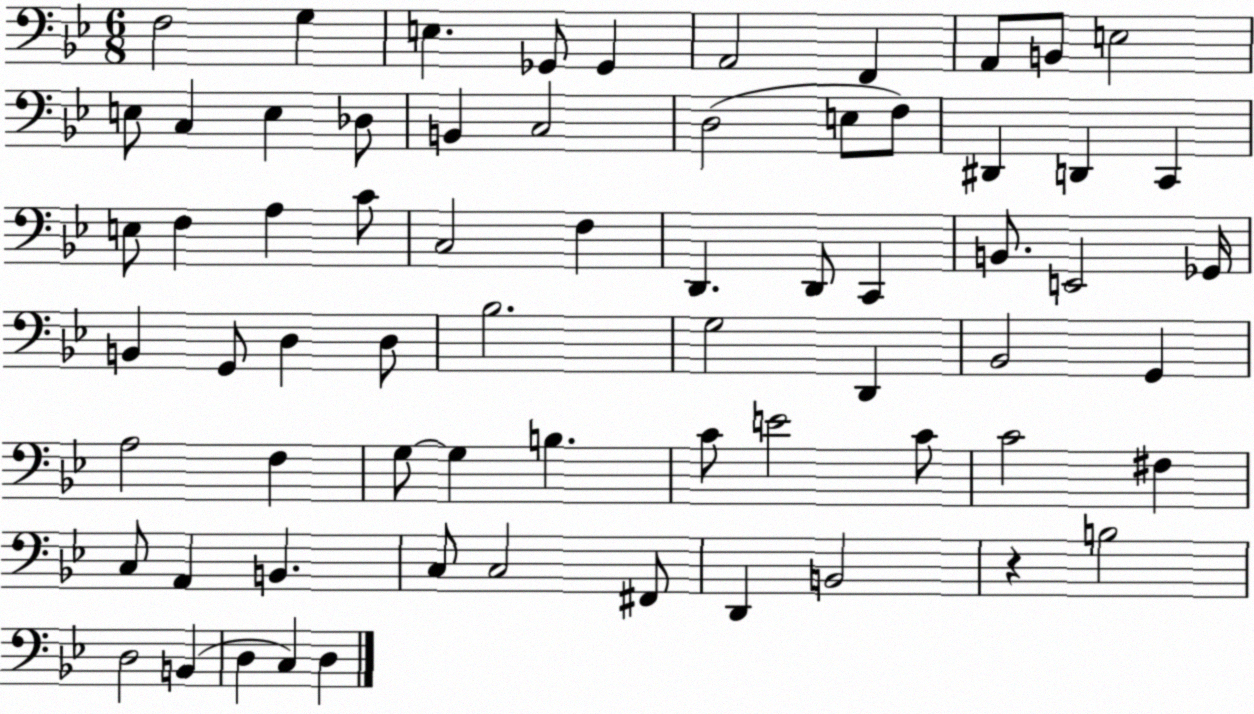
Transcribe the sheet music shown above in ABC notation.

X:1
T:
M:6/8
L:1/8
K:Bb clef=bass
F,4 G,2 | =E,3 _G,, _G,,2 | A,,4 F,,2 | A,, =B,, =E,4 |
=E, C,2 =E,2 _D, | =B,,2 C,4 | (D,4 =E, F,) | ^D,,2 =D,,2 C,,2 |
=E, F,2 A,2 C | C,4 F,2 | D,,3 D,, C,,2 | =B,,3/2 =E,,4 _G,,/2 |
=B,,2 G,, D,2 D, | B,6 | G,4 D,,2 | B,,4 G,,2 |
A,4 F,2 | G,- G,2 =B,3 | C =E4 C | C4 ^F,2 |
C, A,,2 =B,,3 | C, C,4 ^F,, | D,,2 =B,,4 | z2 =B,4 |
D,4 (=B,,2 | D,2 C,2) D,2 |]